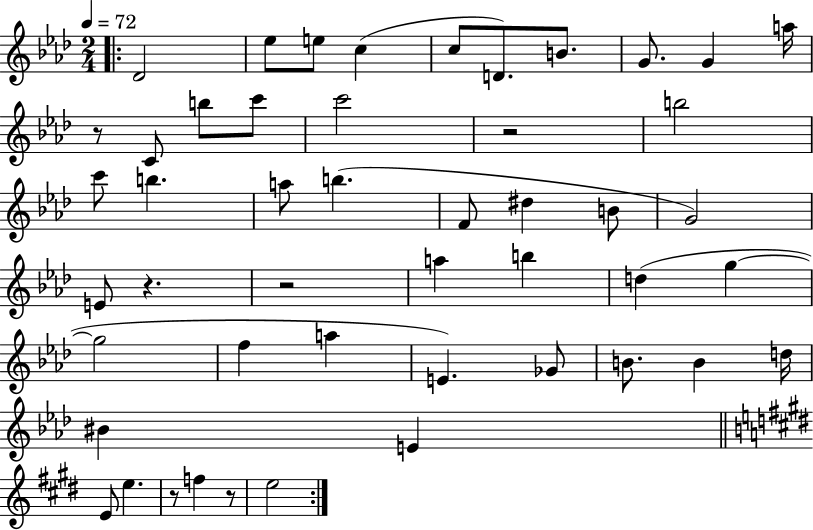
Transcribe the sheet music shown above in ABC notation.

X:1
T:
M:2/4
L:1/8
Q:1/4=72
K:Ab
|: D4 | e =e (c2 | c =D3/2) =B3/2 | G3/2 G2 =a/2 |
z C =b c' | c'4 | z4 | =b4 |
c' =b3 | =a (=b3 | F ^d2 =B | G4) |
=E z3 | z4 | =a2 =b2 | (=d2 g2- |
g4 | f2 =a2 | =E3) _G | =B3/2 =B2 =d/2 |
^B2 =E2 ||
K:E
E e3 | z =f2 z | e4 :|